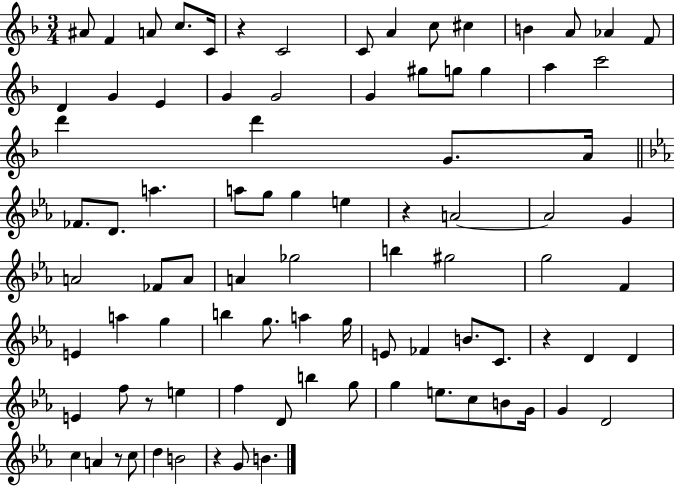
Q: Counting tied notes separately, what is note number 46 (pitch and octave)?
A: G#5